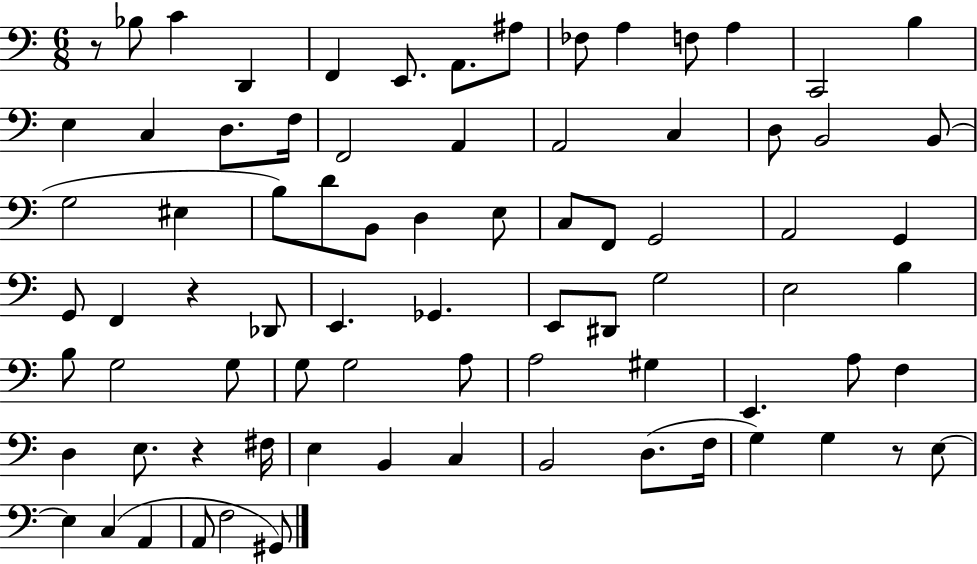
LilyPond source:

{
  \clef bass
  \numericTimeSignature
  \time 6/8
  \key c \major
  r8 bes8 c'4 d,4 | f,4 e,8. a,8. ais8 | fes8 a4 f8 a4 | c,2 b4 | \break e4 c4 d8. f16 | f,2 a,4 | a,2 c4 | d8 b,2 b,8( | \break g2 eis4 | b8) d'8 b,8 d4 e8 | c8 f,8 g,2 | a,2 g,4 | \break g,8 f,4 r4 des,8 | e,4. ges,4. | e,8 dis,8 g2 | e2 b4 | \break b8 g2 g8 | g8 g2 a8 | a2 gis4 | e,4. a8 f4 | \break d4 e8. r4 fis16 | e4 b,4 c4 | b,2 d8.( f16 | g4) g4 r8 e8~ | \break e4 c4( a,4 | a,8 f2 gis,8) | \bar "|."
}